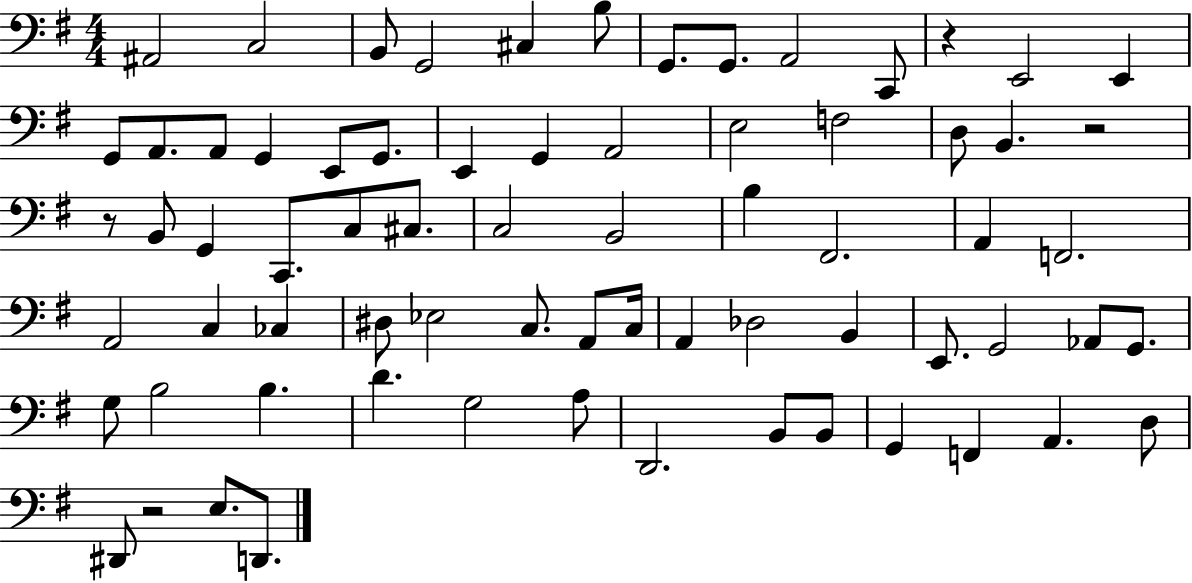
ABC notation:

X:1
T:
M:4/4
L:1/8
K:G clef=bass
^A,,4 C,4 | B,, G,,4 ^C,2 B, | G,,3/2 G,,3/2 A,,4 C,, | z2 E,,4 E,,2 |
G,, A,,3/2 A,, G,,2 E,, G,,3/2 | E,,2 G,,2 A,,4 | E,4 =F,4 | D, B,,3 z4 |
z B,, G,,2 C,,3/2 C, ^C,3/2 | C,4 B,,4 | B,2 F,,6 | A,,2 =F,,6 |
A,,4 C,2 _C,2 | ^D, _E,4 C,3/2 A,, C,/2 | A,,2 _D,4 B,,2 | E,,3/2 G,,4 _A,, G,,3/2 |
G, B,4 B,3 | D3 G,4 A, | D,,6 B,, B,, | G,,2 =F,,2 A,,3 D, |
^D,, z4 E,3/2 =D,,3/2 |]